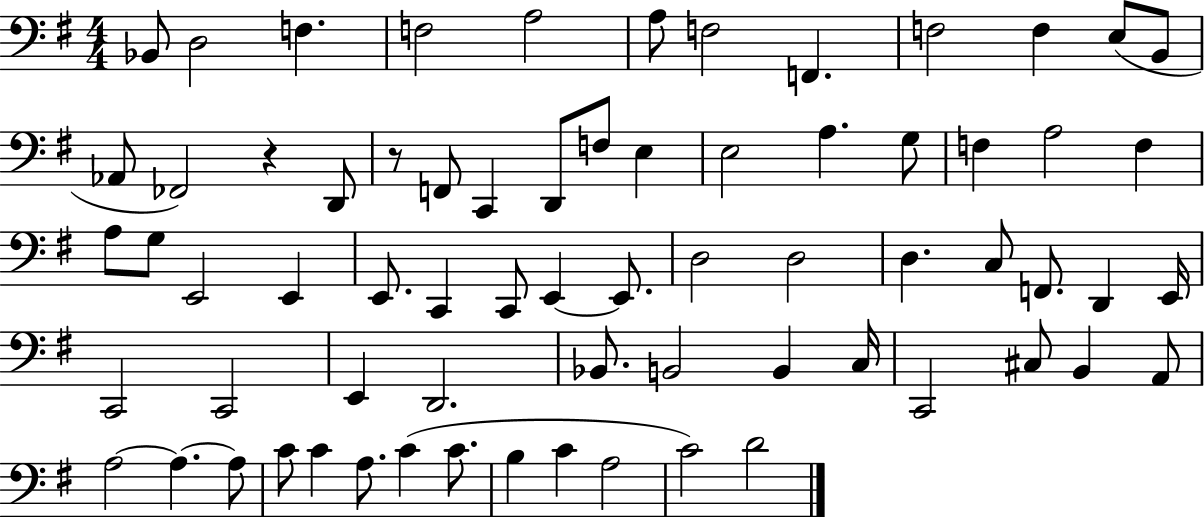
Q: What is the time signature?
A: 4/4